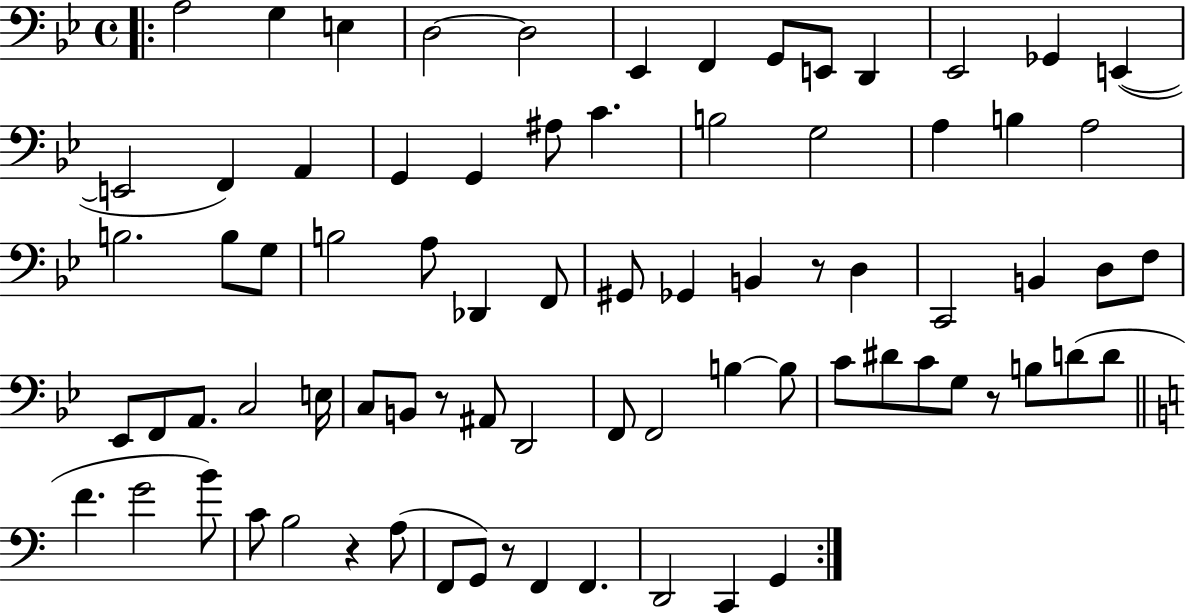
{
  \clef bass
  \time 4/4
  \defaultTimeSignature
  \key bes \major
  \repeat volta 2 { \bar ".|:" a2 g4 e4 | d2~ d2 | ees,4 f,4 g,8 e,8 d,4 | ees,2 ges,4 e,4~( | \break e,2 f,4) a,4 | g,4 g,4 ais8 c'4. | b2 g2 | a4 b4 a2 | \break b2. b8 g8 | b2 a8 des,4 f,8 | gis,8 ges,4 b,4 r8 d4 | c,2 b,4 d8 f8 | \break ees,8 f,8 a,8. c2 e16 | c8 b,8 r8 ais,8 d,2 | f,8 f,2 b4~ b8 | c'8 dis'8 c'8 g8 r8 b8 d'8( d'8 | \break \bar "||" \break \key c \major f'4. g'2 b'8) | c'8 b2 r4 a8( | f,8 g,8) r8 f,4 f,4. | d,2 c,4 g,4 | \break }
}